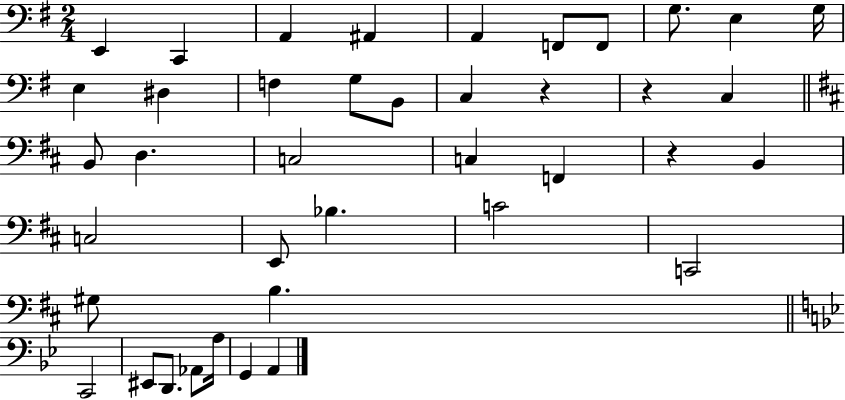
X:1
T:
M:2/4
L:1/8
K:G clef=bass
E,,2 C,,2 | A,,2 ^A,,2 | A,,2 =F,, =F,, | G,3/2 E,2 G,/2 |
E,2 ^D,2 | =F,2 G, B,, | C,2 z2 | z2 C,2 ||
K:D clef=bass
B,, D,3 | =C,4 | =C,2 =F,,2 | z2 B,,2 |
=C,4 | E,, _B,3 | =C4 | =C,,4 |
^G, B,3 ||
K:Gm clef=bass
C,,4 | ^E,, D,,3/2 _A,, =A,/2 | G,,2 A,,2 |]